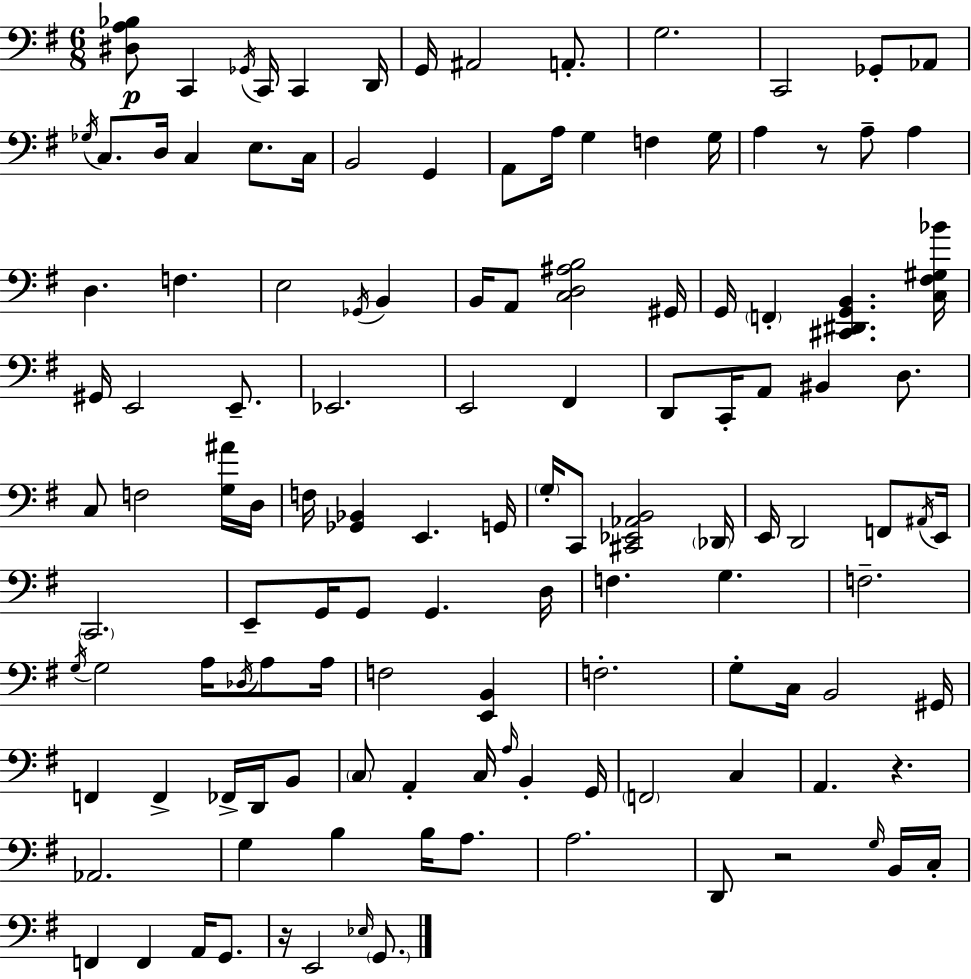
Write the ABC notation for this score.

X:1
T:
M:6/8
L:1/8
K:Em clef=bass
!p![^D,A,_B,] C,,2 {/_G,,/2} C,,/2 C,,2 =D,,/2 | G,,/2 ^A,,4 .=A,,3/2 | G,6 | C,,4 ._G,, _A,, |
{/_G,/2} C,3/2 D,/2 C,2 E,3/2 C,/2 | B,,4 G,,2 | A,, A,/2 G,2 =F,2 G,/2 | A,2 z !tenuto!A, A,2 |
D,3 =F,3 | E,4 {/_G,,/2} B,,2 | B,,/2 A,, [C,D,^A,B,]4 ^G,,/2 | G,,/2 .=F,,2 [^C,,^D,,G,,B,,]3 [=C,^F,^G,_B]/2 |
^G,,/2 E,,4 !tenuto!E,,3/2 | _E,,6 | E,,4 F,,2 | D,, .C,,/2 A,, ^B,,2 D,3/2 |
C, =F,4 [G,^A]/2 D,/2 | =F,/2 [_G,,_B,,]2 E,,3 =G,,/2 | .G,/2 C,, [^C,,_E,,_A,,B,,]4 _D,,/2 | E,,/2 D,,4 =F,, {/^A,,/2} E,,/2 |
C,,6 | !tenuto!E,, G,,/2 G,, G,,3 D,/2 | =F,3 G,3 | !tenuto!=F,6 |
{/G,/2} G,4 A,/2 {/_D,/2} A, A,/2 | =F,4 [E,,B,,]2 | .=F,6 | .G, C,/2 B,,4 ^G,,/2 |
=F,,2 !accent!=F,,2 !accent!_F,,/2 D,,/2 B,, | C, .A,,2 C,/2 {A,/2} .B,,2 G,,/2 | =F,,4 C,2 | A,,3 z3 |
_A,,6 | G,2 B,2 B,/2 A,3/2 | A,6 | D,, z4 {G,/2} B,,/2 .C,/2 |
=F,,2 =F,,2 A,,/2 G,,3/2 | z/2 E,,4 {_E,/2} G,,3/2 |]